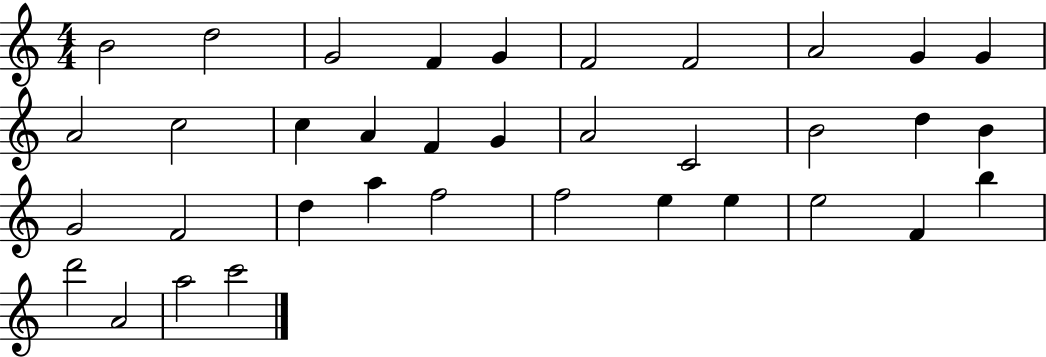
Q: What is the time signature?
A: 4/4